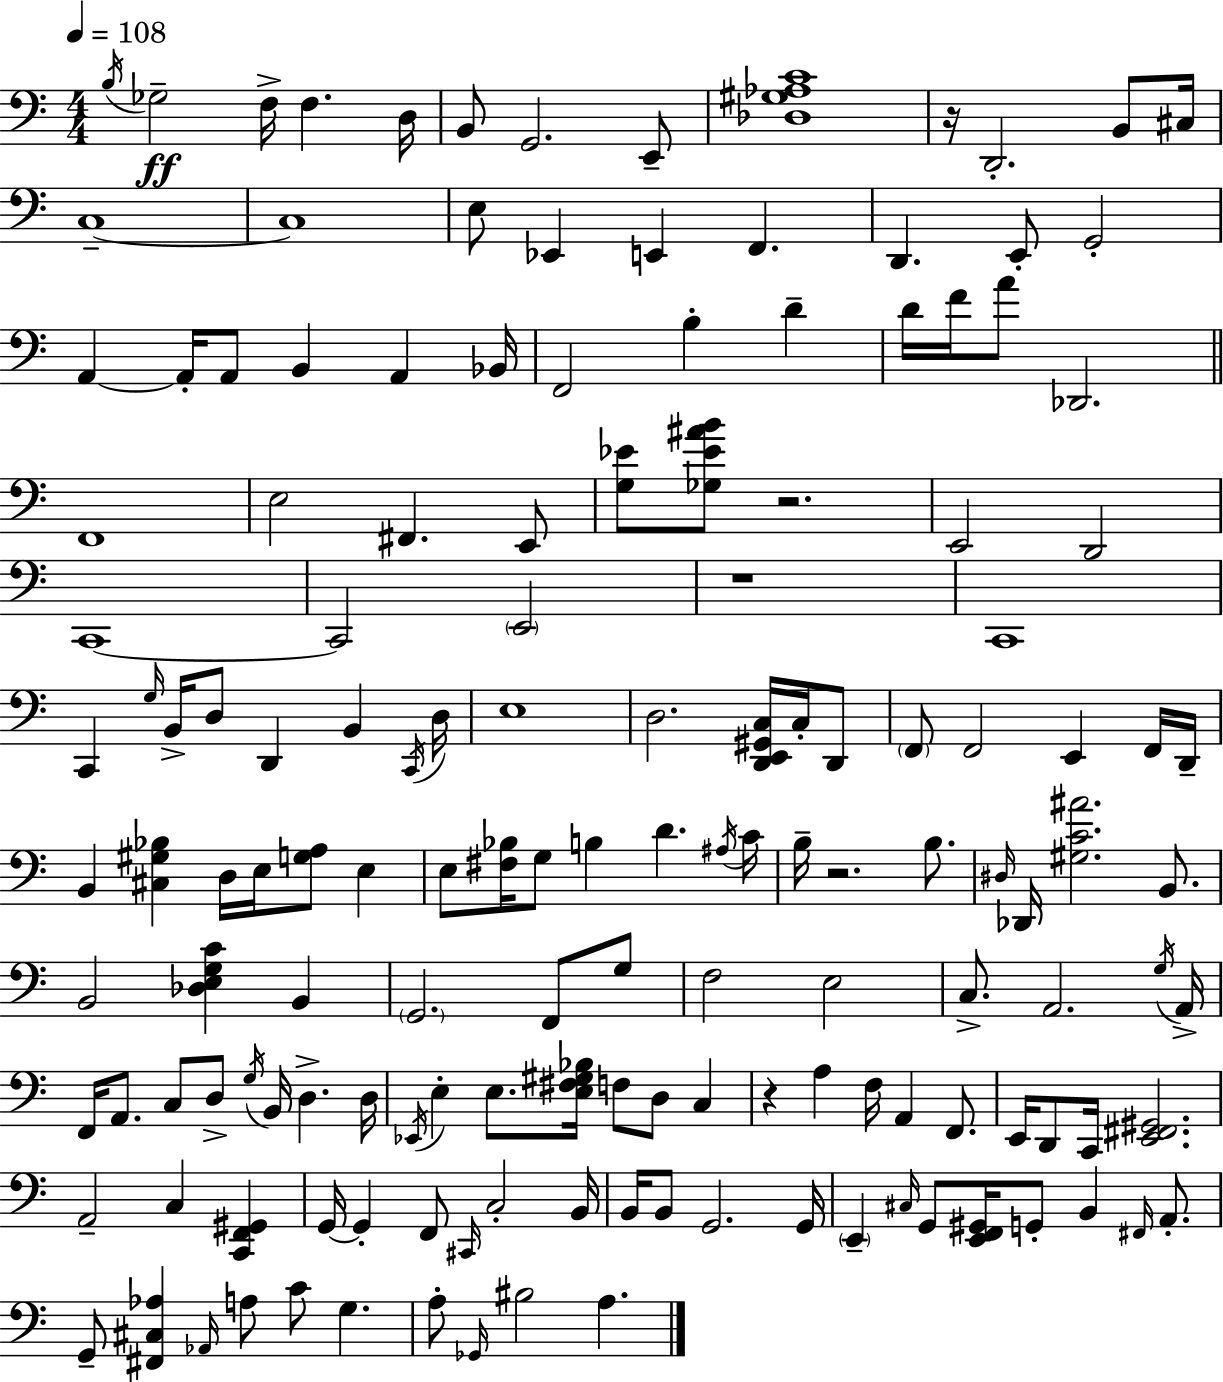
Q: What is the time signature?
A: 4/4